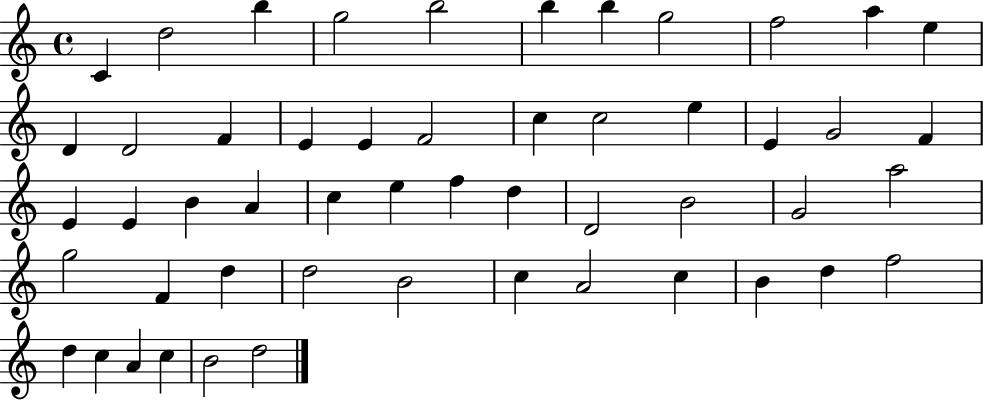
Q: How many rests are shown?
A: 0